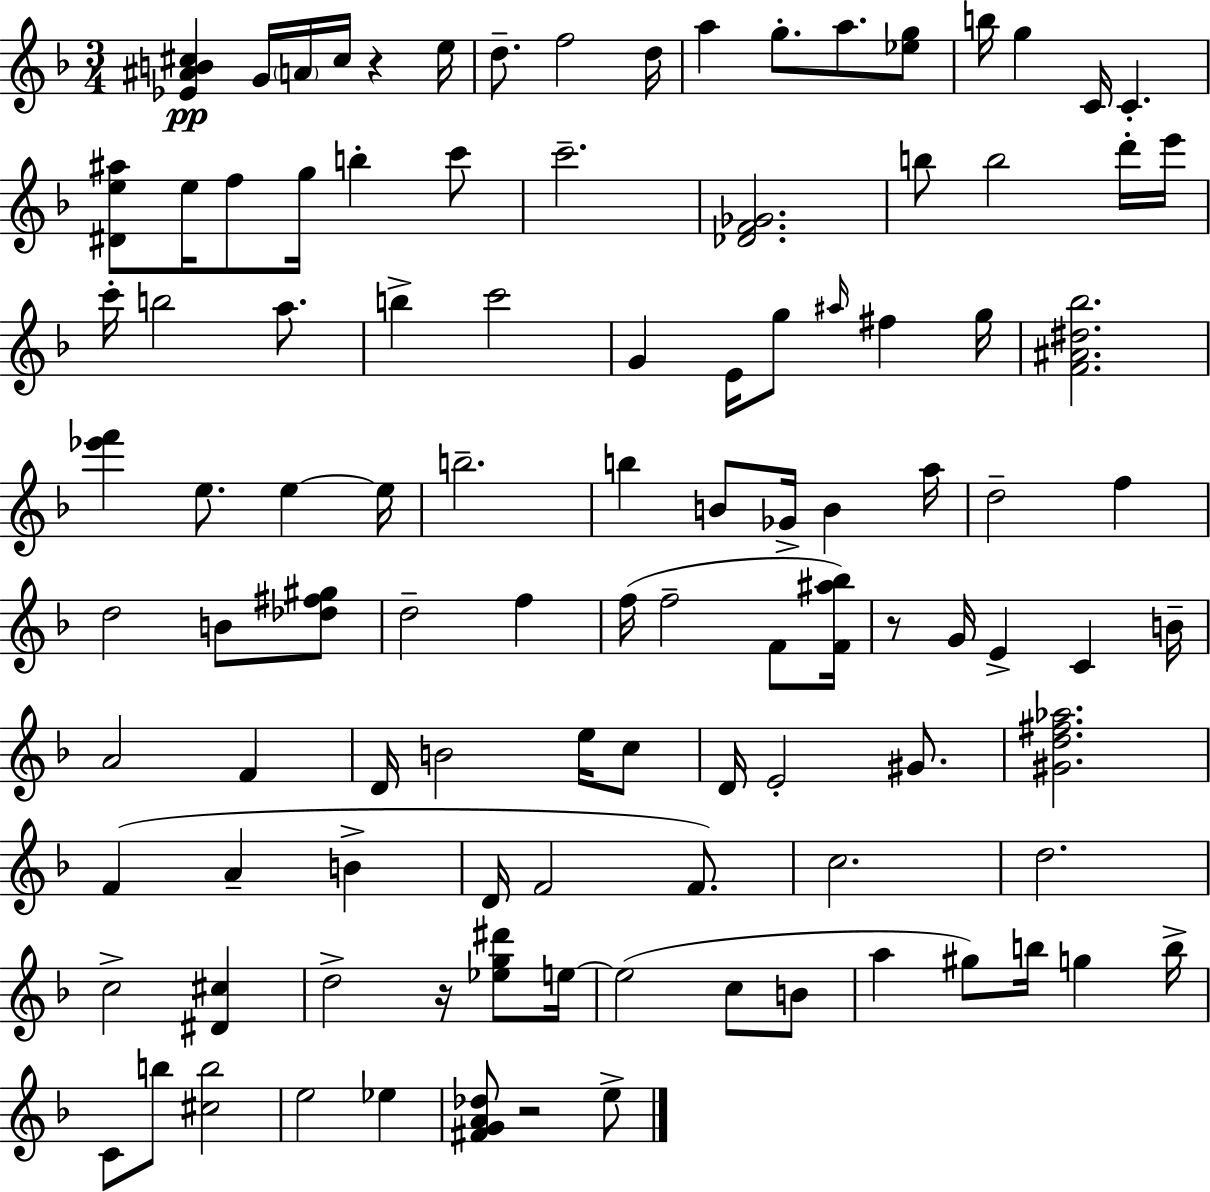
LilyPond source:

{
  \clef treble
  \numericTimeSignature
  \time 3/4
  \key d \minor
  <ees' ais' b' cis''>4\pp g'16 \parenthesize a'16 cis''16 r4 e''16 | d''8.-- f''2 d''16 | a''4 g''8.-. a''8. <ees'' g''>8 | b''16 g''4 c'16 c'4.-. | \break <dis' e'' ais''>8 e''16 f''8 g''16 b''4-. c'''8 | c'''2.-- | <des' f' ges'>2. | b''8 b''2 d'''16-. e'''16 | \break c'''16-. b''2 a''8. | b''4-> c'''2 | g'4 e'16 g''8 \grace { ais''16 } fis''4 g''16 | <f' ais' dis'' bes''>2. | \break <ees''' f'''>4 e''8. e''4~ e''16 | b''2.-- | b''4 b'8 ges'16-> b'4 a''16 | d''2-- f''4 | \break d''2 b'8 <des'' fis'' gis''>8 | d''2-- f''4 | f''16( f''2-- f'8 <f' ais'' bes''>16) | r8 g'16 e'4-> c'4 b'16-- | \break a'2 f'4 | d'16 b'2 e''16 c''8 | d'16 e'2-. gis'8. | <gis' d'' fis'' aes''>2. | \break f'4( a'4-- b'4-> | d'16 f'2 f'8.) | c''2. | d''2. | \break c''2-> <dis' cis''>4 | d''2-> r16 <ees'' g'' dis'''>8 e''16~ | e''2( c''8 b'8 | a''4 gis''8) b''16 g''4 b''16-> | \break c'8 b''8 <cis'' b''>2 | e''2 ees''4 | <fis' g' a' des''>8 r2 e''8-> | \bar "|."
}